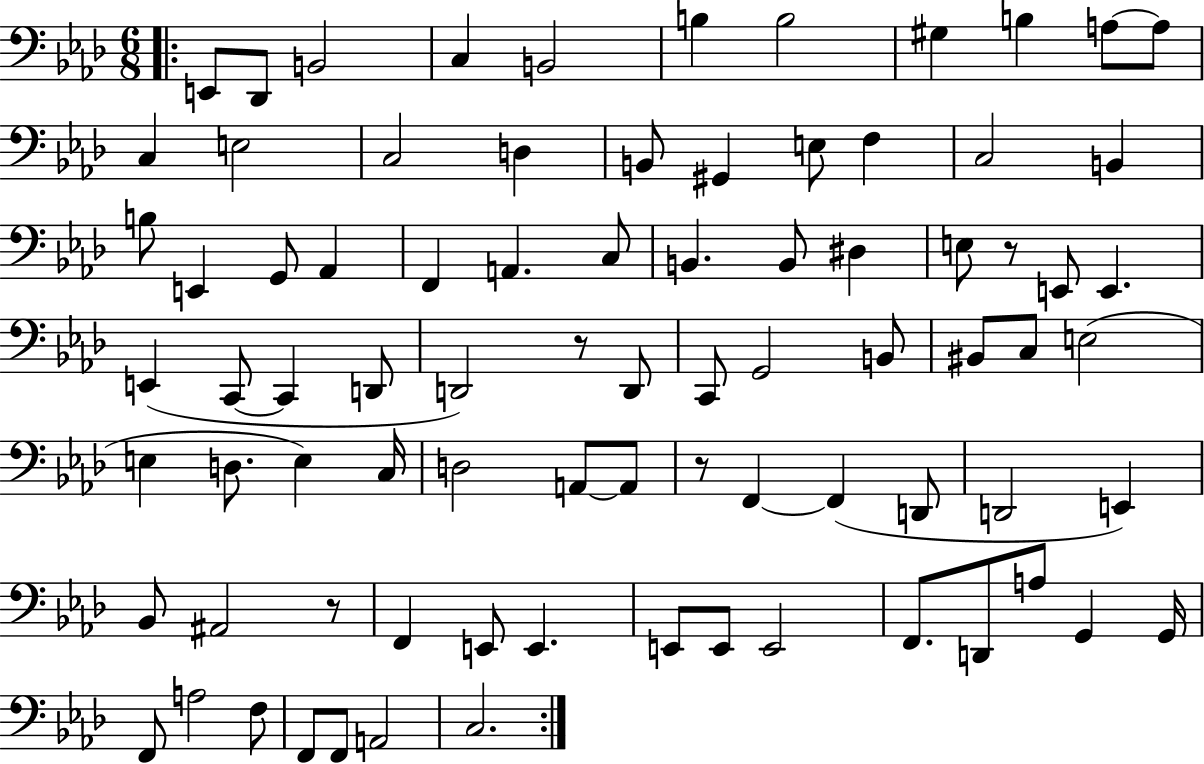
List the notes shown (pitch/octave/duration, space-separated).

E2/e Db2/e B2/h C3/q B2/h B3/q B3/h G#3/q B3/q A3/e A3/e C3/q E3/h C3/h D3/q B2/e G#2/q E3/e F3/q C3/h B2/q B3/e E2/q G2/e Ab2/q F2/q A2/q. C3/e B2/q. B2/e D#3/q E3/e R/e E2/e E2/q. E2/q C2/e C2/q D2/e D2/h R/e D2/e C2/e G2/h B2/e B#2/e C3/e E3/h E3/q D3/e. E3/q C3/s D3/h A2/e A2/e R/e F2/q F2/q D2/e D2/h E2/q Bb2/e A#2/h R/e F2/q E2/e E2/q. E2/e E2/e E2/h F2/e. D2/e A3/e G2/q G2/s F2/e A3/h F3/e F2/e F2/e A2/h C3/h.